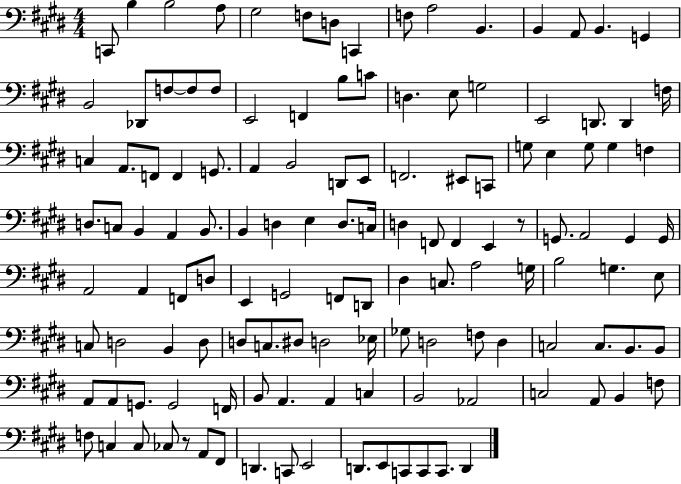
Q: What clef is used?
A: bass